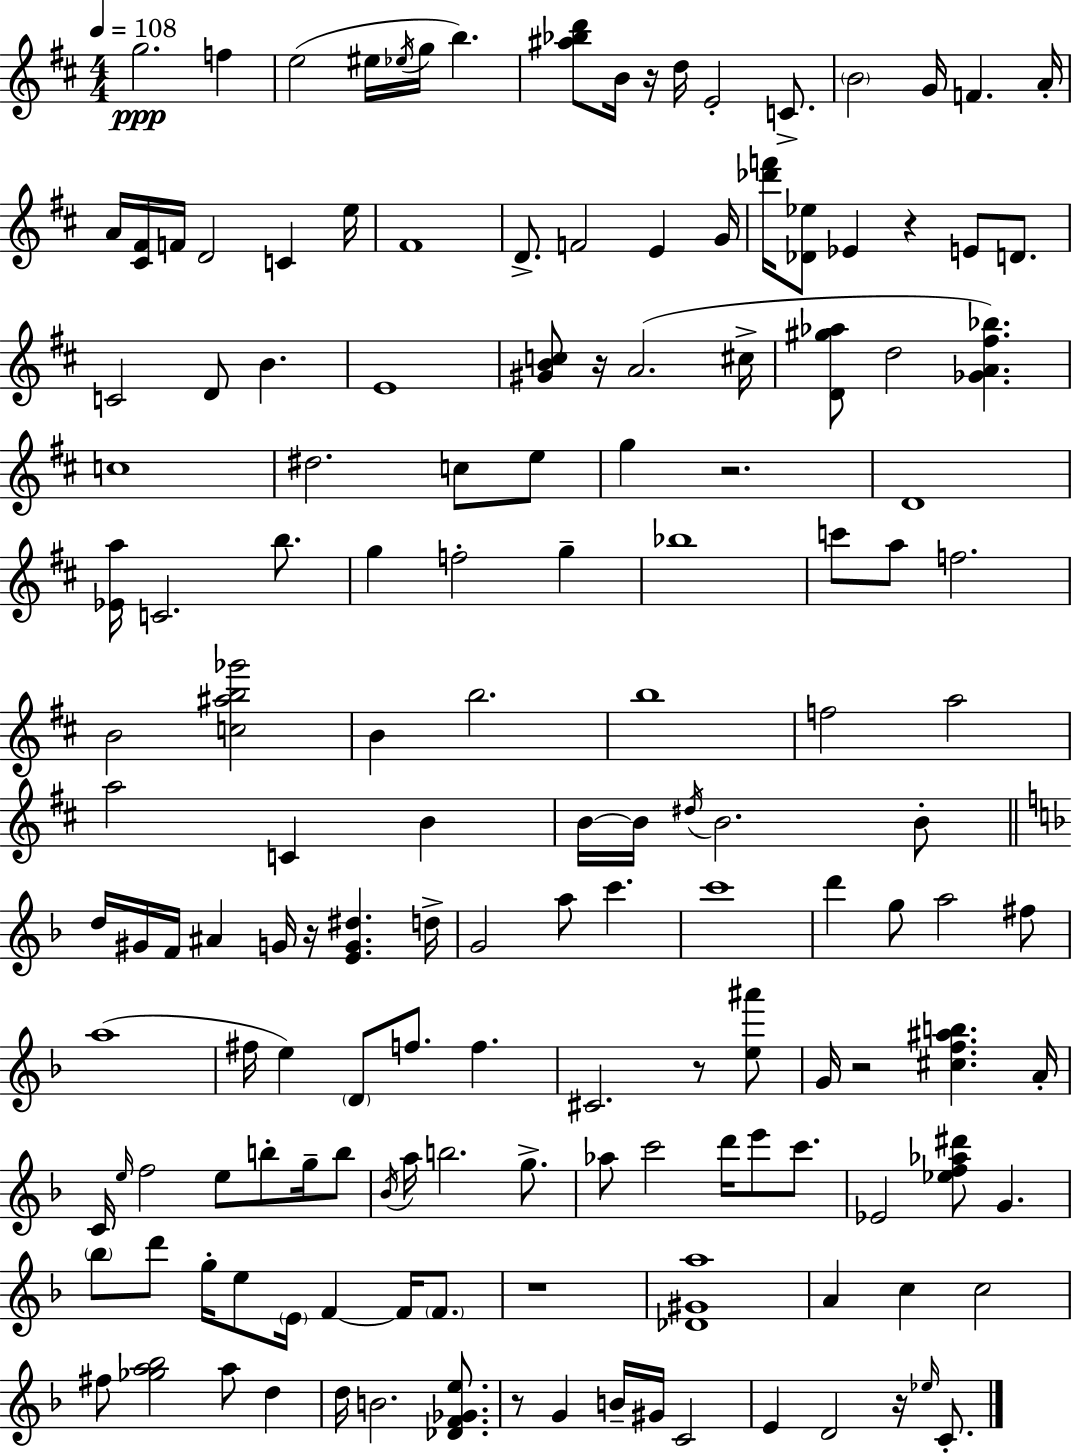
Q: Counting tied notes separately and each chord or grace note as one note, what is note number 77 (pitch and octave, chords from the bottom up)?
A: A#4